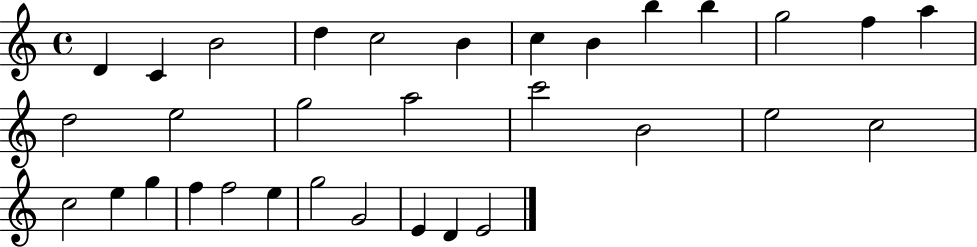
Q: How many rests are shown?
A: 0